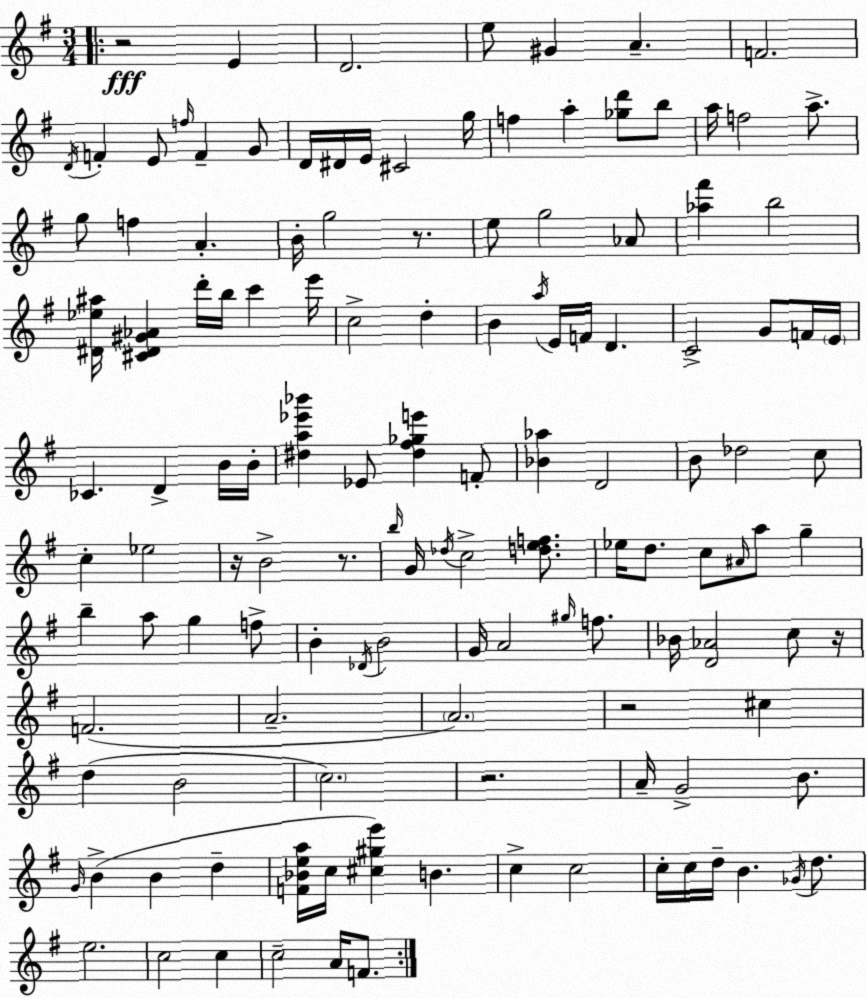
X:1
T:
M:3/4
L:1/8
K:Em
|: !fff!z4 E2 | D6 | e ^G2 !tenuto!A3 | =F6 |
{/D/2} .=F2 E {=f/2} !tenuto!=F2 G | D/2 ^D/2 E/2 ^C4 g/2 | =f2 .a2 [_gd'] b | a/2 =f4 !accent!a3/2 |
g =f2 .A3 | .B/2 g4 z3/2 | e g4 _A | [_af']2 b4 |
[^D_e^a]/2 [^C^D^G_A]2 .=d'/2 b/2 =c'2 =e'/2 | !accent!c4 .d2 | B2 {/a/2} E/2 =F/2 D3 | !accent!C4 G =F/2 E/2 |
_C3 !accent!D2 B/2 .B/2 | [^da_e'_b']2 _E [^df_g=e']2 .=F | [_B_a]2 D4 | B _d4 c |
.c2 _e4 | z/2 !accent!B4 z3/2 | {b/2} G/2 {/_d/2} !accent!c4 [=de=f]3/2 | _e/2 d3/2 c {^A/2} =a !tenuto!g2 |
!tenuto!b2 a g2 !accent!=f | .B2 {/_D/2} B4 | G/2 A4 {^g/2} =f3/2 | _B/2 [D_A]4 c z/2 |
(=F6 | !tenuto!A6 | A6) | z4 ^c2 |
(d2 B4 | c6) | z6 | !tenuto!A/2 !accent!G4 B3/2 |
{G/2} (!accent!B2 B2 !tenuto!d2 | [=F_Bea]/2 c/2 [^c^ge']2) =B3 | !accent!c2 c4 | .c/2 c/2 !tenuto!d/2 B3 {/_G/2} d3/2 |
e6 | c4 c2 | !tenuto!c4 A/2 =F3/2 :|